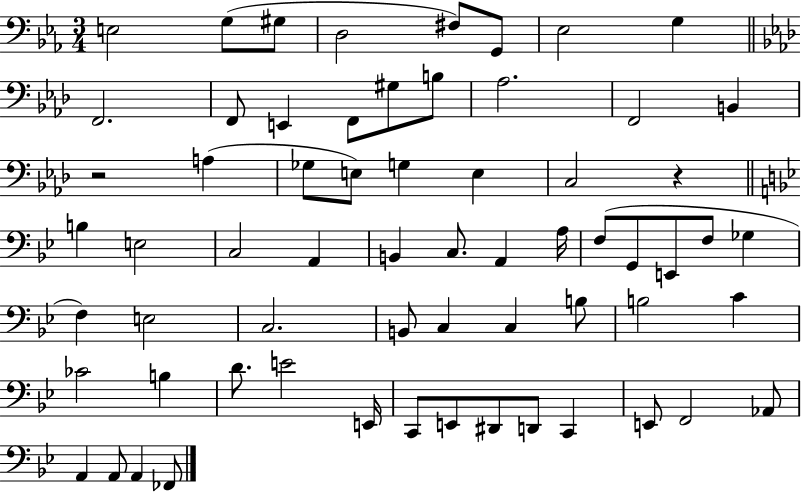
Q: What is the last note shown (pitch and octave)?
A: Fb2